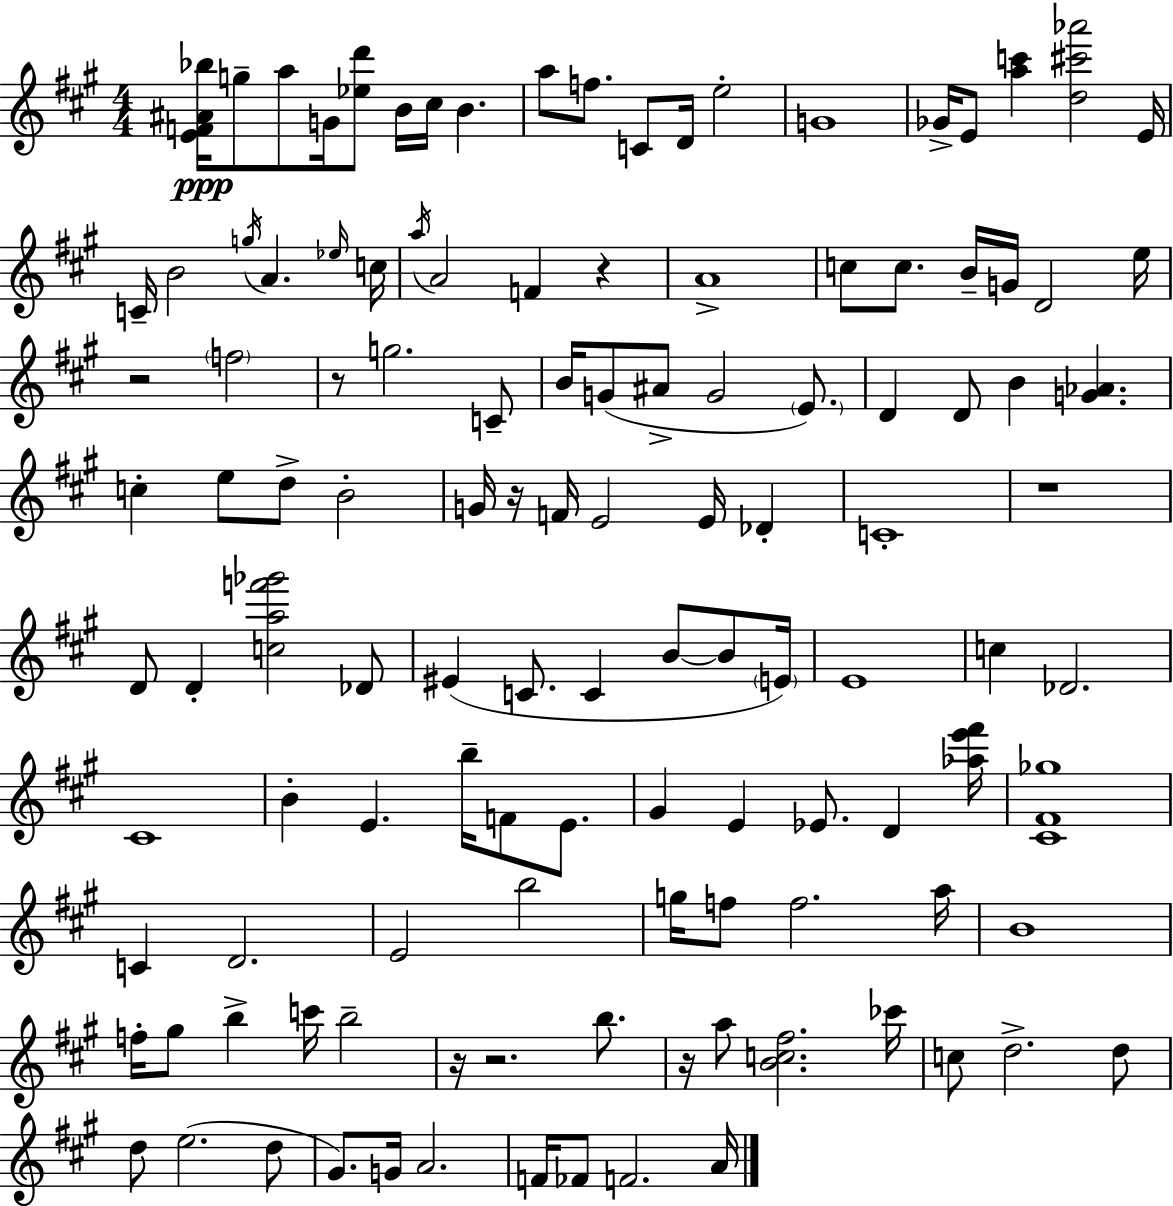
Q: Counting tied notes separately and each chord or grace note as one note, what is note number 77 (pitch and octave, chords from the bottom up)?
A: G#4